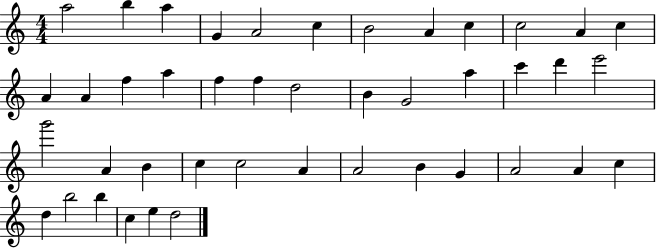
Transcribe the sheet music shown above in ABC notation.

X:1
T:
M:4/4
L:1/8
K:C
a4 b2 a2 | G2 A4 c2 | B4 A2 c2 | c4 A2 c2 |
A2 A2 f2 a2 | f2 f2 d4 | B2 G4 a2 | c'2 d'2 e'4 |
g'4 A2 B2 | c2 c4 A2 | A4 B2 G2 | A4 A2 c2 |
d2 b4 b2 | c2 e2 d4 |]